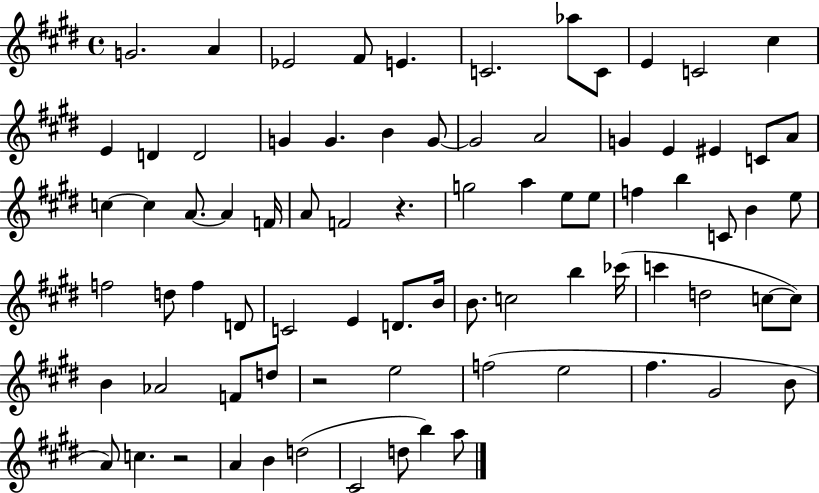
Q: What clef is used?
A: treble